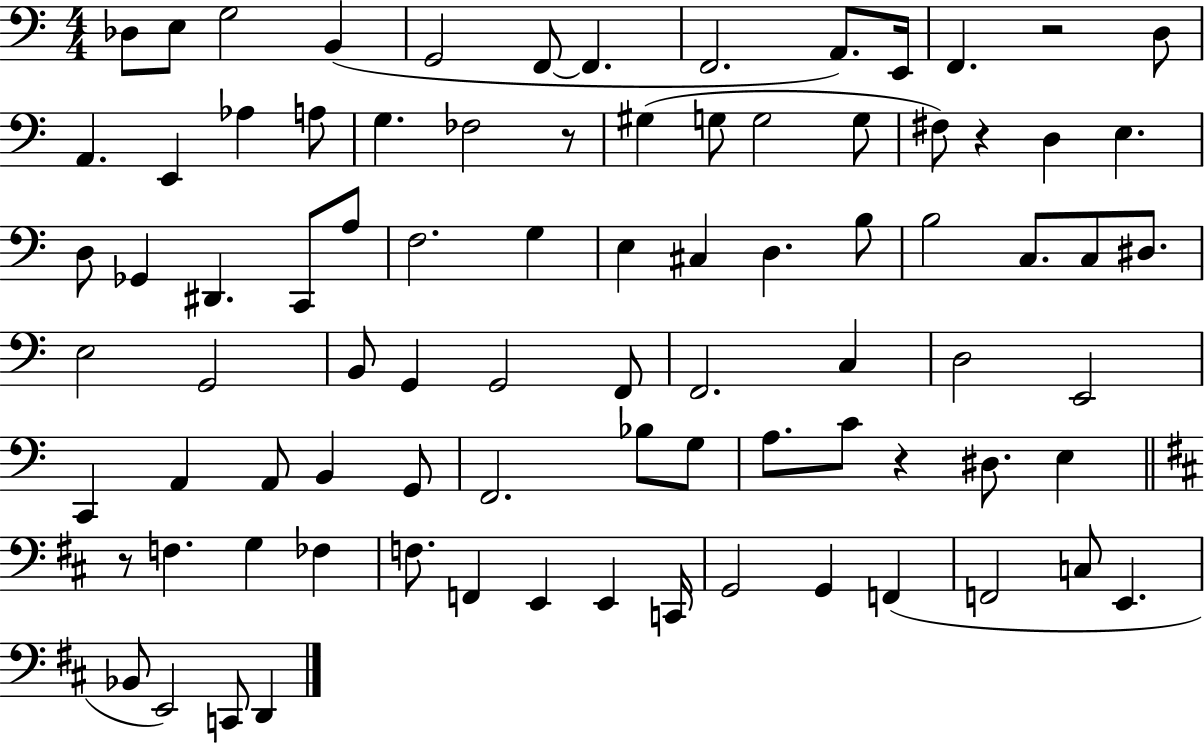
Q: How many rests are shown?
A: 5